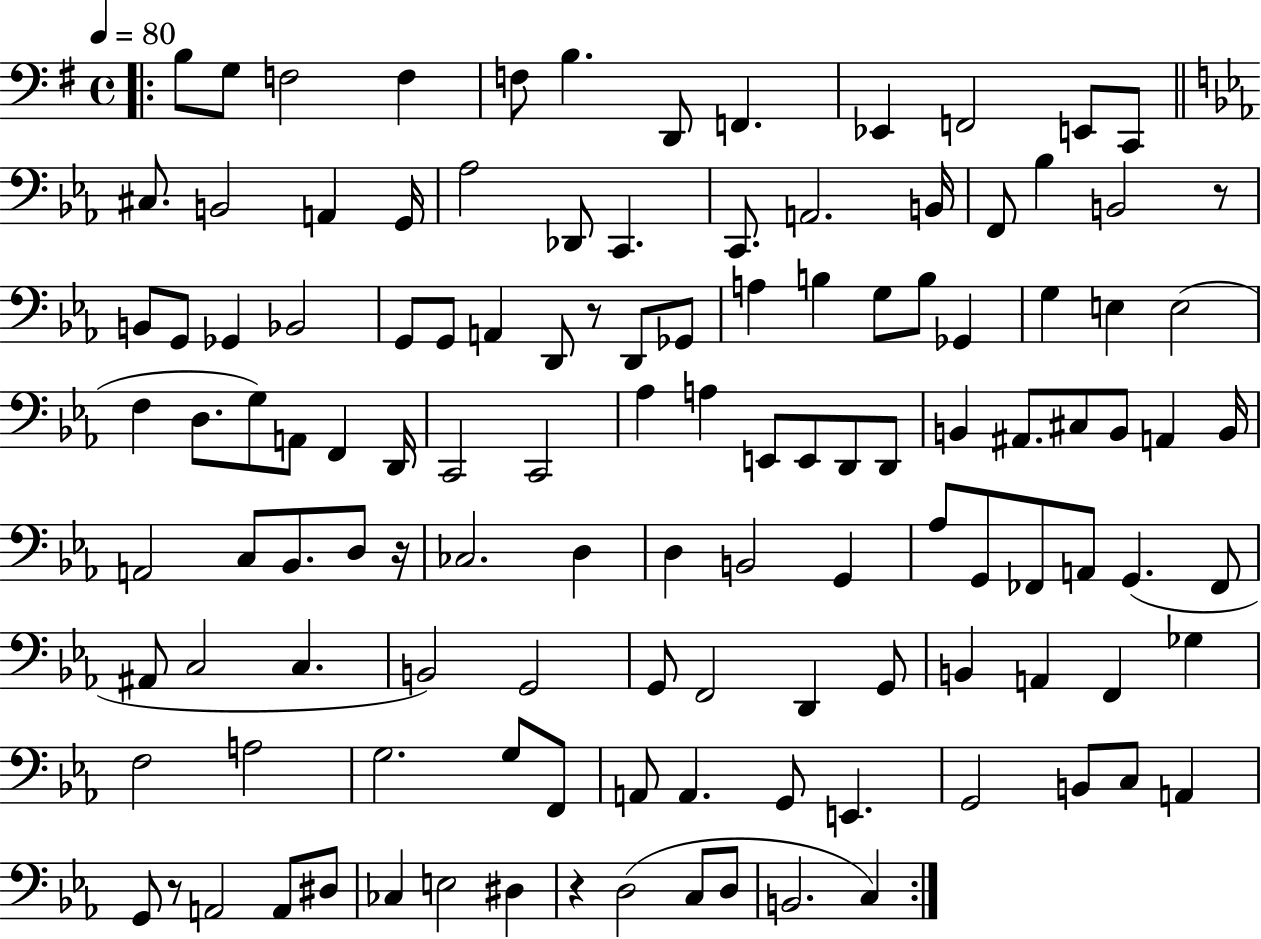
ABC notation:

X:1
T:
M:C
L:1/8
Q:1/4=80
K:G clef=bass
|: B, G, =F,4 =F,2 | =F, B,3 D,, =F,,3 | _E,,2 =F,,4 =E,, C,, ||
K:Cm clef=bass
^C,3/2 =B,,4 =A,,2 G,,/2 | A,4 _D,, C,,3 | C,,3/2 =A,,6 =B,,/2 | F,, B,2 =B,,4 z |
=B,, G,, _G,,2 _B,,4 | G,, G,, =A,,2 D,, z D,, _G,, | =A,2 =B,2 G, =B, _G,,2 | G,2 =E,2 (=E,4 |
F,2 D,3/2 G,) =A,, F,,2 D,,/2 | C,,4 C,,4 | A,2 =A,2 =E,, =E,, D,, D,, | =B,,2 ^A,,3/2 ^C, =B,, =A,,2 =B,,/2 |
=A,,4 C, B,,3/2 D, z/2 | _C,6 D,2 | D,2 =B,,4 G,,2 | A, G,, _F,, =A,, (G,,3 _F,, |
^A,, C,4 C,3 | =B,,4) G,,4 | G,, F,,4 D,,2 G,, | =B,,2 =A,,2 F,,2 _G,2 |
F,4 =A,4 | G,6 G, F,, | =A,, =A,,3 G,, =E,,3 | G,,4 =B,, C, =A,,2 |
G,, z =A,,4 =A,, ^D, | _C,2 =E,4 ^D,2 | z2 (D,4 C, D, | =B,,6 C,2) :|